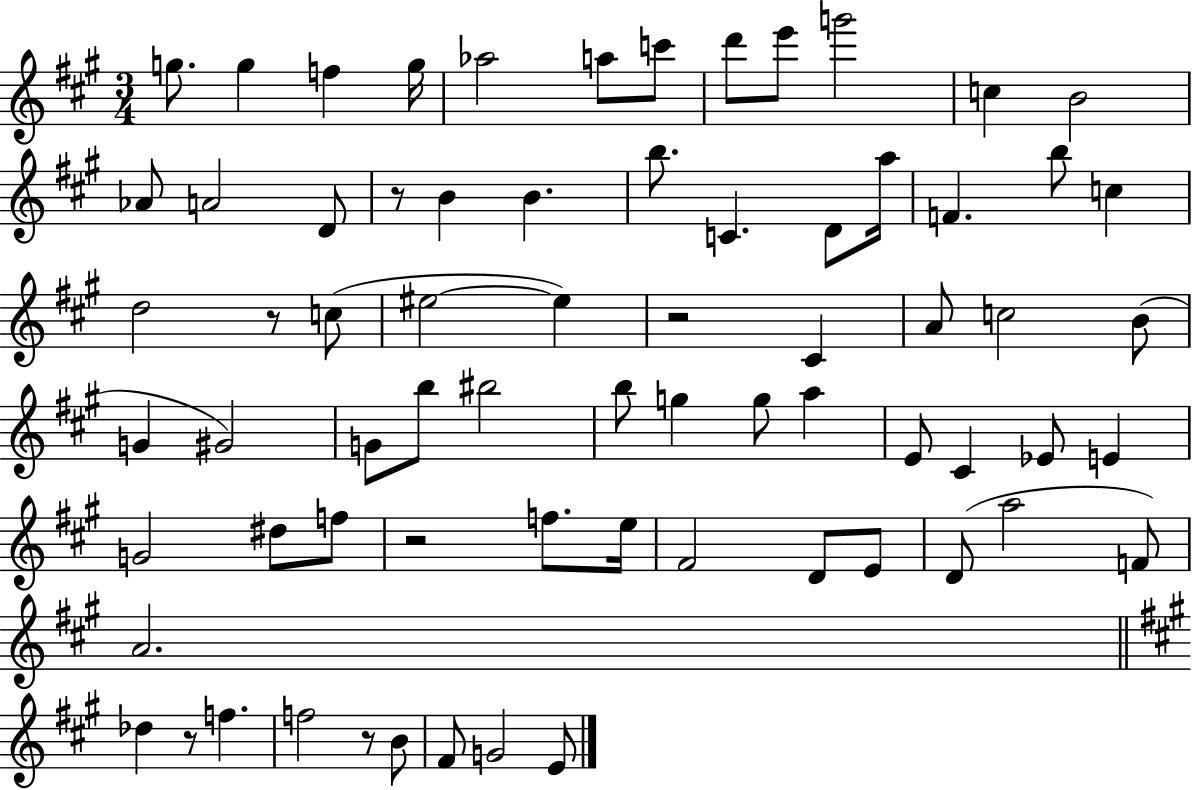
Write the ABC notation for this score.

X:1
T:
M:3/4
L:1/8
K:A
=g3/2 =g2 =f2 =g/2 | _a4 =a =c' | d' e' =g'4 | =c2 B4 |
_A =A4 D | z B2 B3 | b3/2 =C3 D a/2 | =F3 b =c2 |
d4 z (=c | ^e4- ^e2) | z4 C2 | A =c4 (B |
=G2 ^G4) | =G b ^b4 | b =g2 =g a2 | E C2 _E =E2 |
=G4 ^d =f | z4 =f3/2 e/2 | F4 D E | (D a4 =F) |
A6 ||
K:A
_d2 z =f3 | =f4 z B | F =G4 E |]